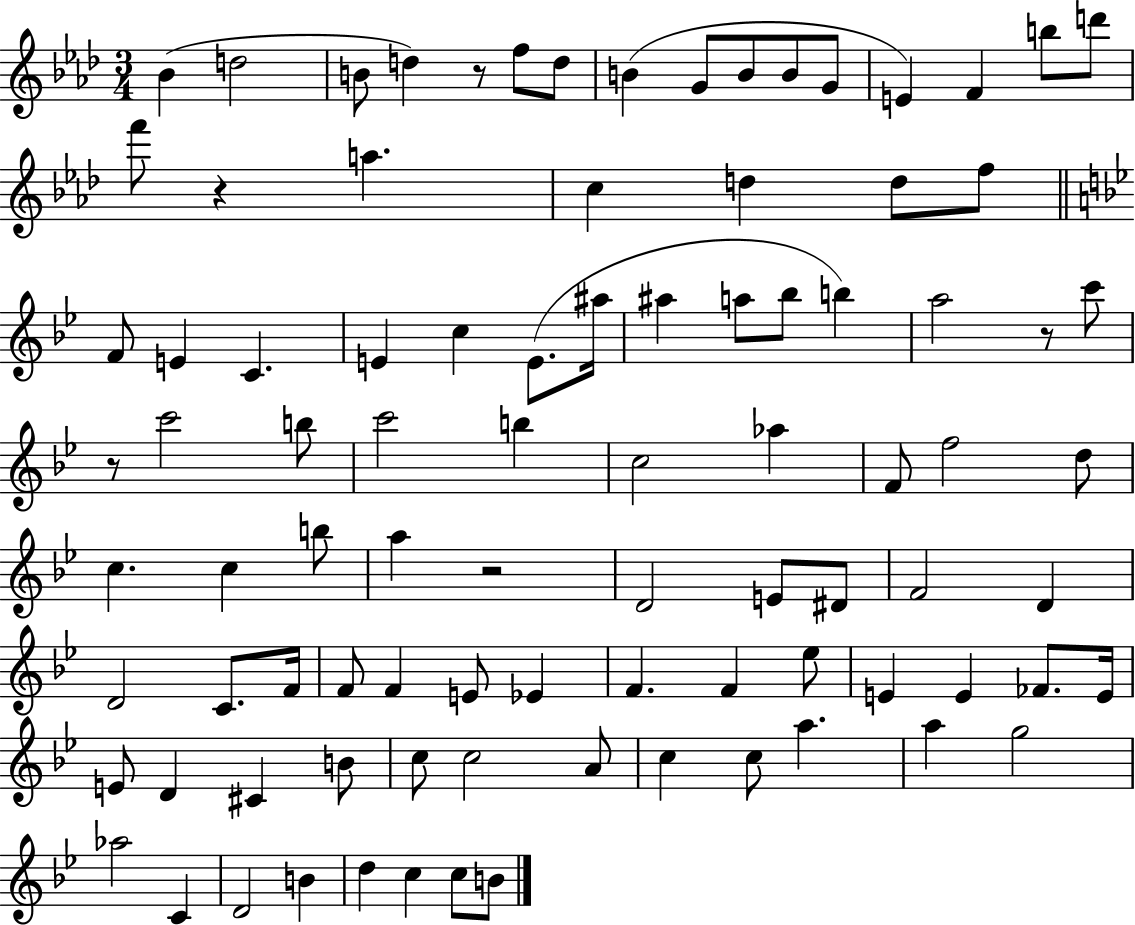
X:1
T:
M:3/4
L:1/8
K:Ab
(B2 =d4 | =B =d2) z f =d | (=B2 G =B =B G | =E2) F2 =b =d' |
f' z2 =a3 | c2 =d2 =d f ||
K:Gm
F =E2 C3 | =E2 c2 (=E3/2 ^a/2 | ^a2 =a b =b2) | a4 z c' |
z c'4 =b | c'4 =b2 | c4 _a2 | F f4 d |
c3 c2 =b | a2 z4 | D4 =E ^D | F4 D2 |
D4 C3/2 F/2 | F F2 =E _E2 | F3 F2 e | =E2 =E2 _F3/2 =E/2 |
=E D2 ^C2 =B | c c4 A | c2 c a3 | a2 g4 |
_a4 C2 | D4 =B2 | d2 c2 c =B |]